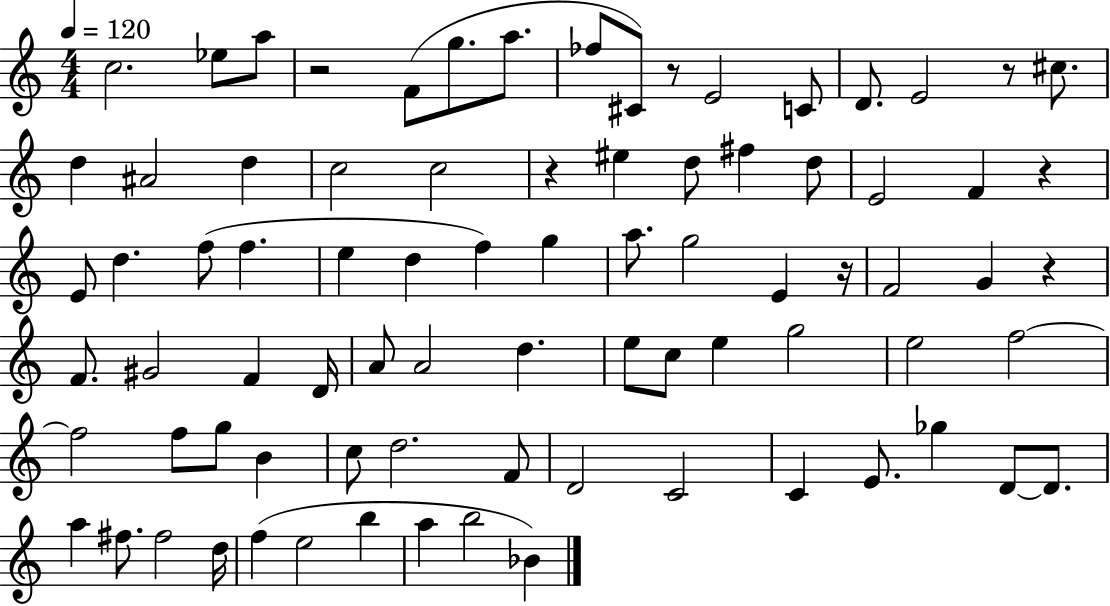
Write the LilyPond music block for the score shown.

{
  \clef treble
  \numericTimeSignature
  \time 4/4
  \key c \major
  \tempo 4 = 120
  c''2. ees''8 a''8 | r2 f'8( g''8. a''8. | fes''8 cis'8) r8 e'2 c'8 | d'8. e'2 r8 cis''8. | \break d''4 ais'2 d''4 | c''2 c''2 | r4 eis''4 d''8 fis''4 d''8 | e'2 f'4 r4 | \break e'8 d''4. f''8( f''4. | e''4 d''4 f''4) g''4 | a''8. g''2 e'4 r16 | f'2 g'4 r4 | \break f'8. gis'2 f'4 d'16 | a'8 a'2 d''4. | e''8 c''8 e''4 g''2 | e''2 f''2~ | \break f''2 f''8 g''8 b'4 | c''8 d''2. f'8 | d'2 c'2 | c'4 e'8. ges''4 d'8~ d'8. | \break a''4 fis''8. fis''2 d''16 | f''4( e''2 b''4 | a''4 b''2 bes'4) | \bar "|."
}